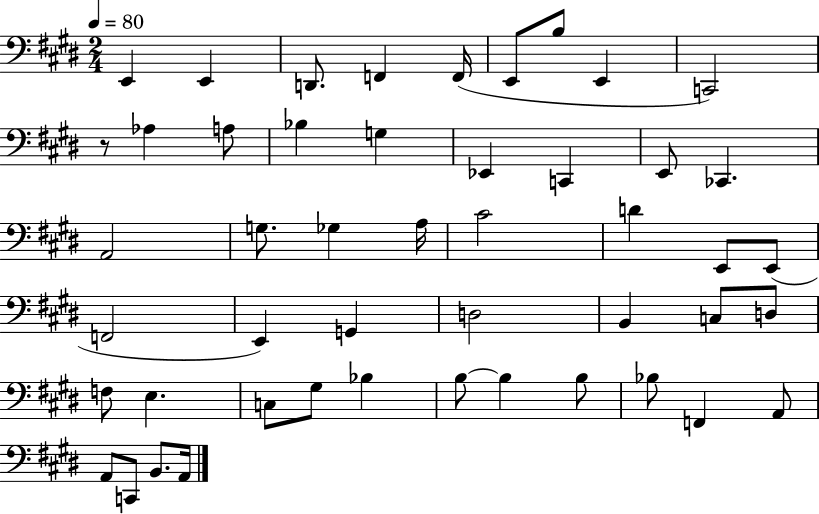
E2/q E2/q D2/e. F2/q F2/s E2/e B3/e E2/q C2/h R/e Ab3/q A3/e Bb3/q G3/q Eb2/q C2/q E2/e Cb2/q. A2/h G3/e. Gb3/q A3/s C#4/h D4/q E2/e E2/e F2/h E2/q G2/q D3/h B2/q C3/e D3/e F3/e E3/q. C3/e G#3/e Bb3/q B3/e B3/q B3/e Bb3/e F2/q A2/e A2/e C2/e B2/e. A2/s